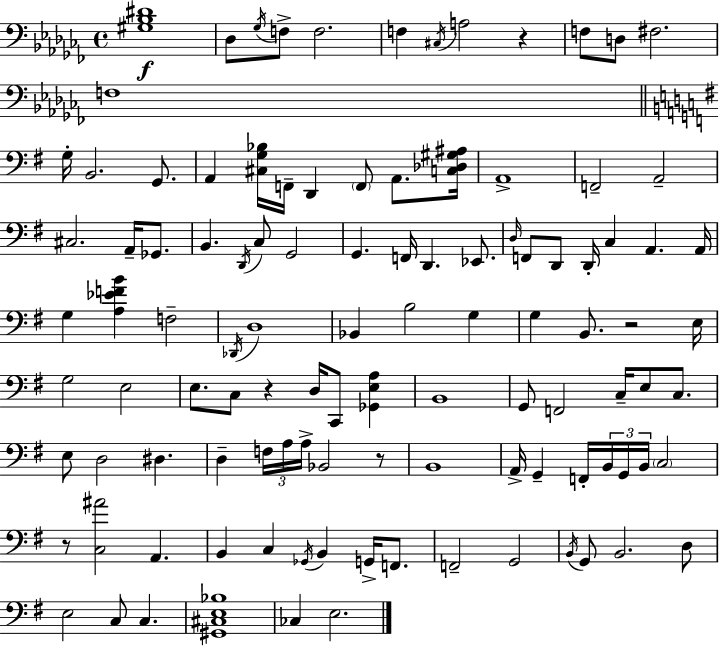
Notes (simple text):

[G#3,Bb3,D#4]/w Db3/e {Gb3/s} F3/e F3/h. F3/q {C#3/s} A3/h R/q F3/e D3/e F#3/h. F3/w G3/s B2/h. G2/e. A2/q [C#3,G3,Bb3]/s F2/s D2/q F2/e A2/e. [C3,Db3,G#3,A#3]/s A2/w F2/h A2/h C#3/h. A2/s Gb2/e. B2/q. {D2/s} C3/e G2/h G2/q. F2/s D2/q. Eb2/e. {D3/s} F2/e D2/e D2/s C3/q A2/q. A2/s G3/q [A3,Eb4,F4,B4]/q F3/h {Db2/s} D3/w Bb2/q B3/h G3/q G3/q B2/e. R/h E3/s G3/h E3/h E3/e. C3/e R/q D3/s C2/e [Gb2,E3,A3]/q B2/w G2/e F2/h C3/s E3/e C3/e. E3/e D3/h D#3/q. D3/q 3(F3/s A3/s A3/s) Bb2/h R/e B2/w A2/s G2/q F2/s 3(B2/s G2/s B2/s) C3/h R/e [C3,A#4]/h A2/q. B2/q C3/q {Gb2/s} B2/q G2/s F2/e. F2/h G2/h {B2/s} G2/e B2/h. D3/e E3/h C3/e C3/q. [G#2,C#3,E3,Bb3]/w Cb3/q E3/h.